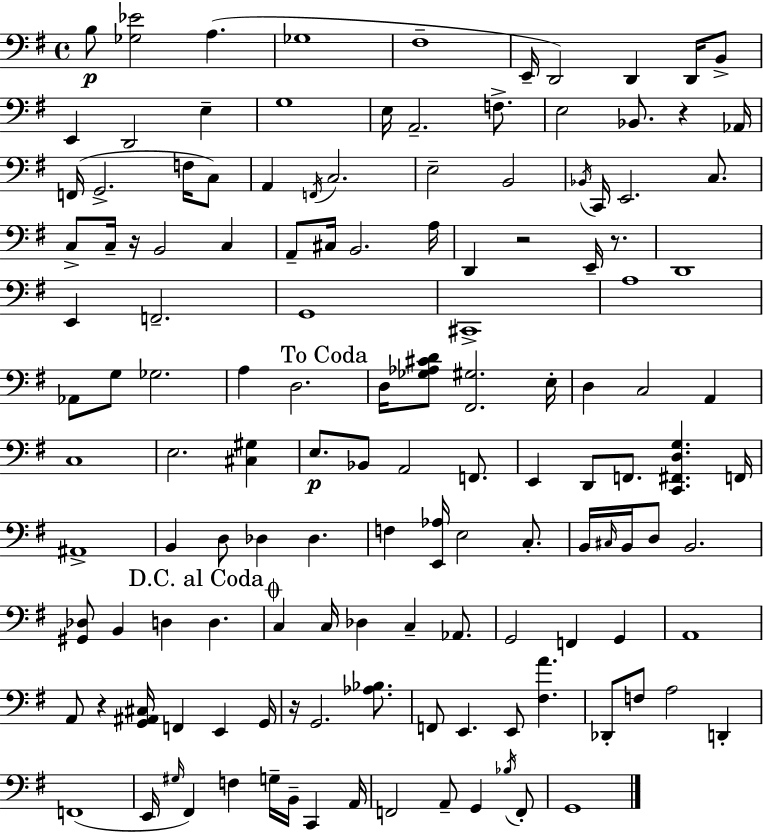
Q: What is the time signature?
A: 4/4